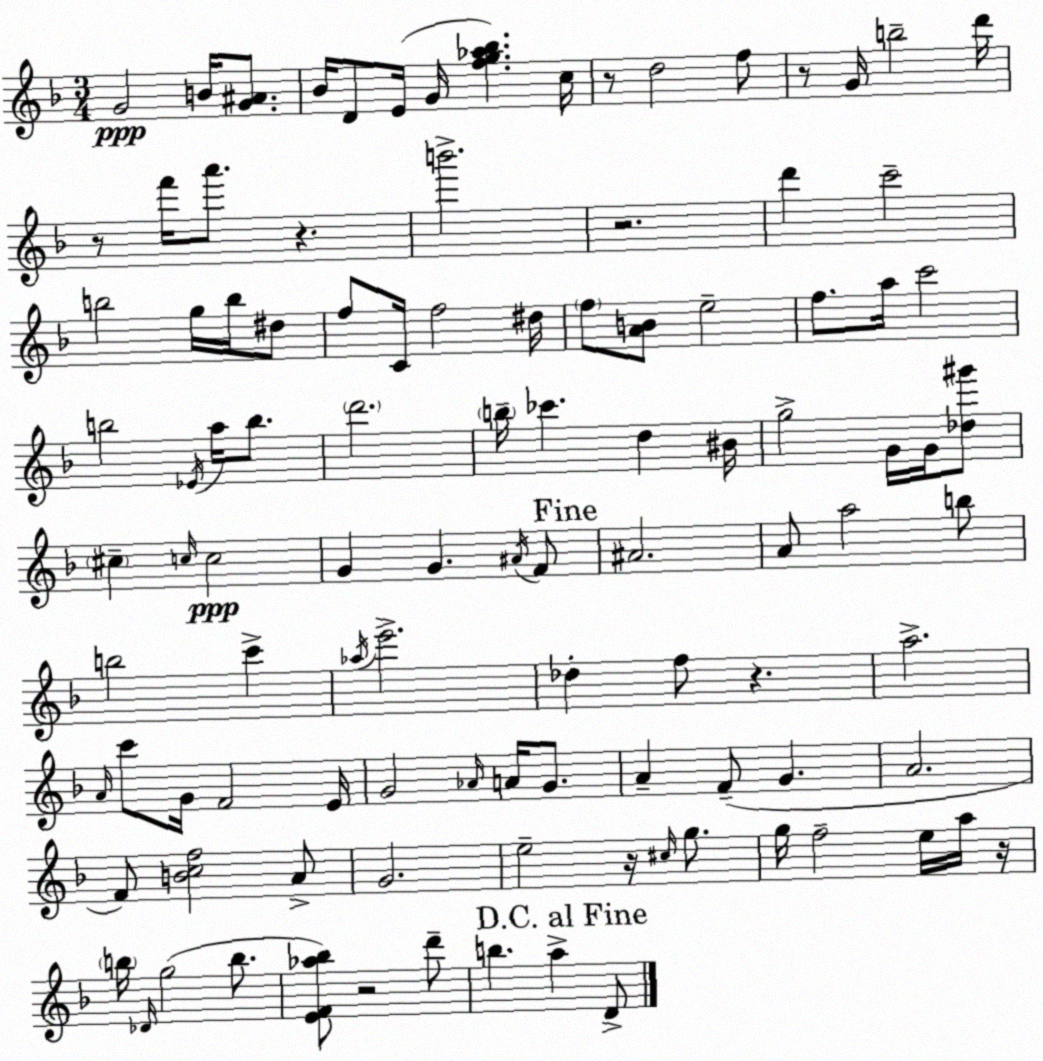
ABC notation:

X:1
T:
M:3/4
L:1/8
K:Dm
!ppp!G4 =B/2 [G^A]3/2 | B/2 D (E/2 G/2 [fg_ab]3) c/2 | z d4 f | z G/2 !tenuto!=b4 d'/2 |
z f'/2 a'3/2 z3 | !accent!=b'6 | z6 | d'2 !tenuto!c'4 |
=b4 g/2 =b/2 ^d | f C/2 f4 ^d/2 | f [A=B] !tenuto!e4 | f3/2 a/2 c'4 |
=b4 {/_E/2} a/2 =b3/2 | d'6 | !tenuto!=b/2 _c'3 d2 ^B/2 | !accent!g4 G/2 G/2 [_d^g'] |
!tenuto!^c2 {=c/2} !ppp!=c4 | G2 G3 {/^A/2} F "^Fine"| ^A6 | A a4 =b |
=b4 !accent!c'2 | {/_a/2} !accent!e'6 | ._d2 f z3 | !accent!a6 |
{A/2} c' G/2 F4 E/2 | G4 {_A/2} =A/2 G3/2 | !tenuto!A2 (!tenuto!F G3 | A6 |
F) [=Bcf]4 !accent!A | G6 | !tenuto!e4 z/2 {^c/2} g3/2 | g/2 !tenuto!f4 e/2 a/2 z/2 |
=b/2 {_D/2} (g4 =b3/2 | [EF_ab]) z4 !tenuto!d' | =b3 !accent!a2 !accent!D "^D.C. al Fine"|]